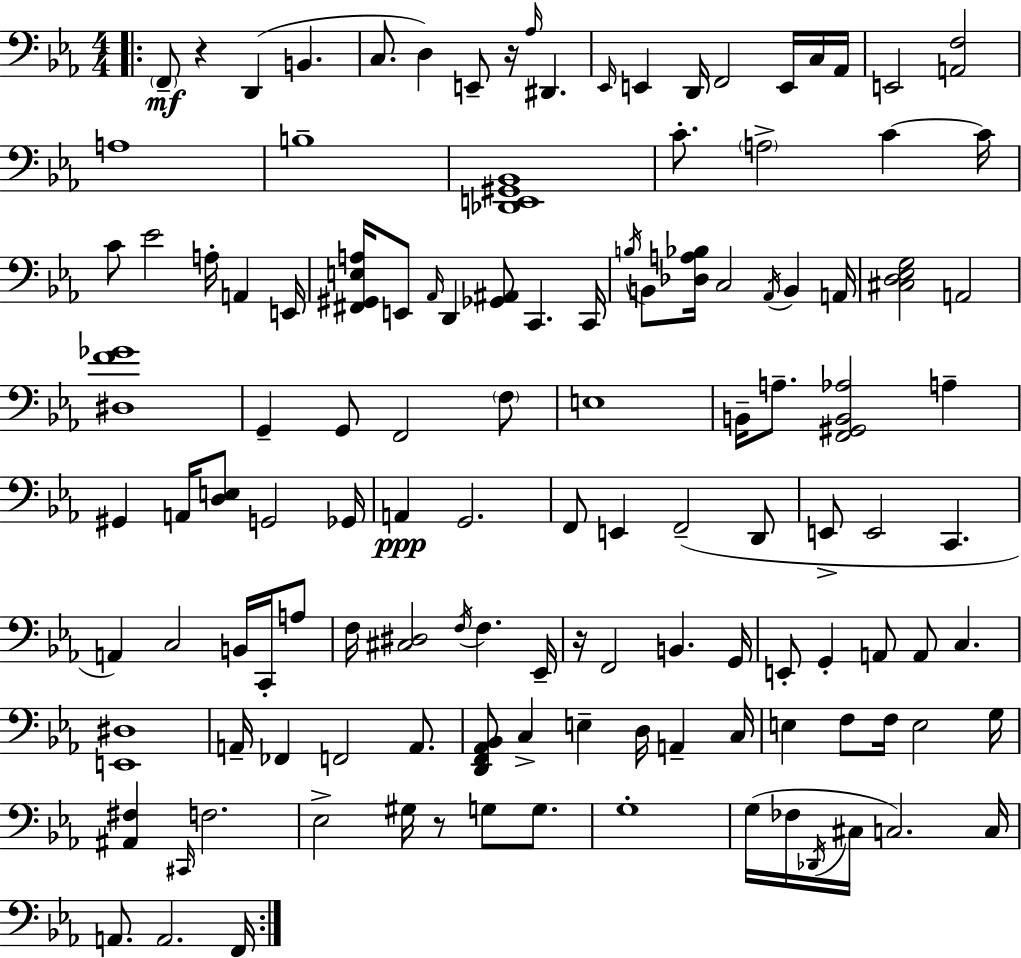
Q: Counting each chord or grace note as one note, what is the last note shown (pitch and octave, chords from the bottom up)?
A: F2